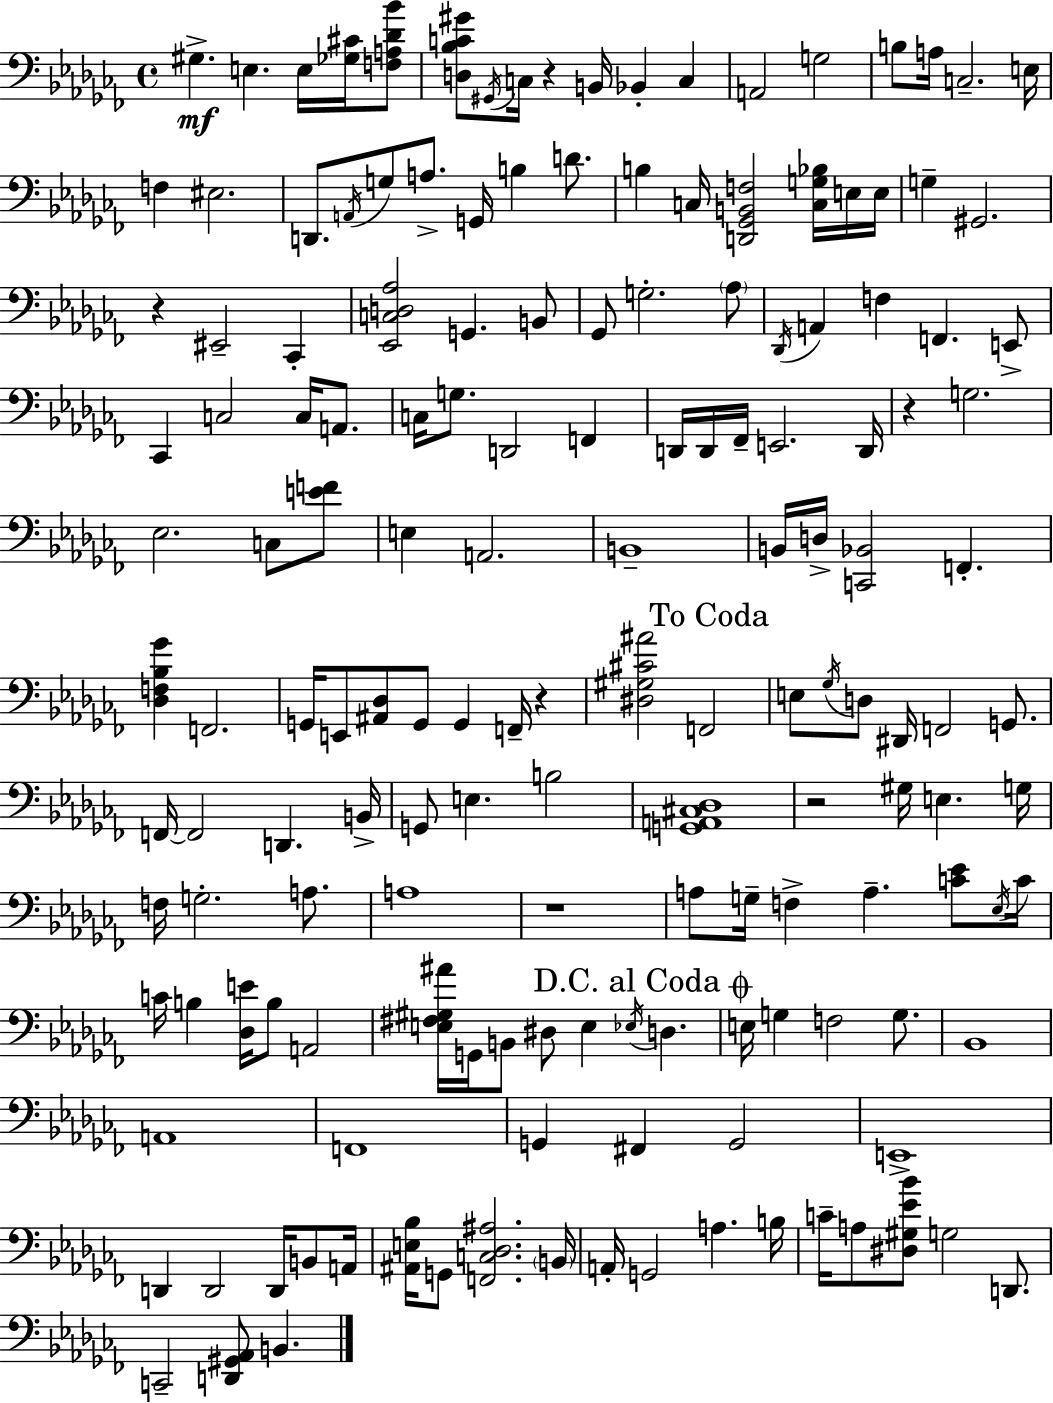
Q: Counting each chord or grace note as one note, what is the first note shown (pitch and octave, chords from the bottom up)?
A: G#3